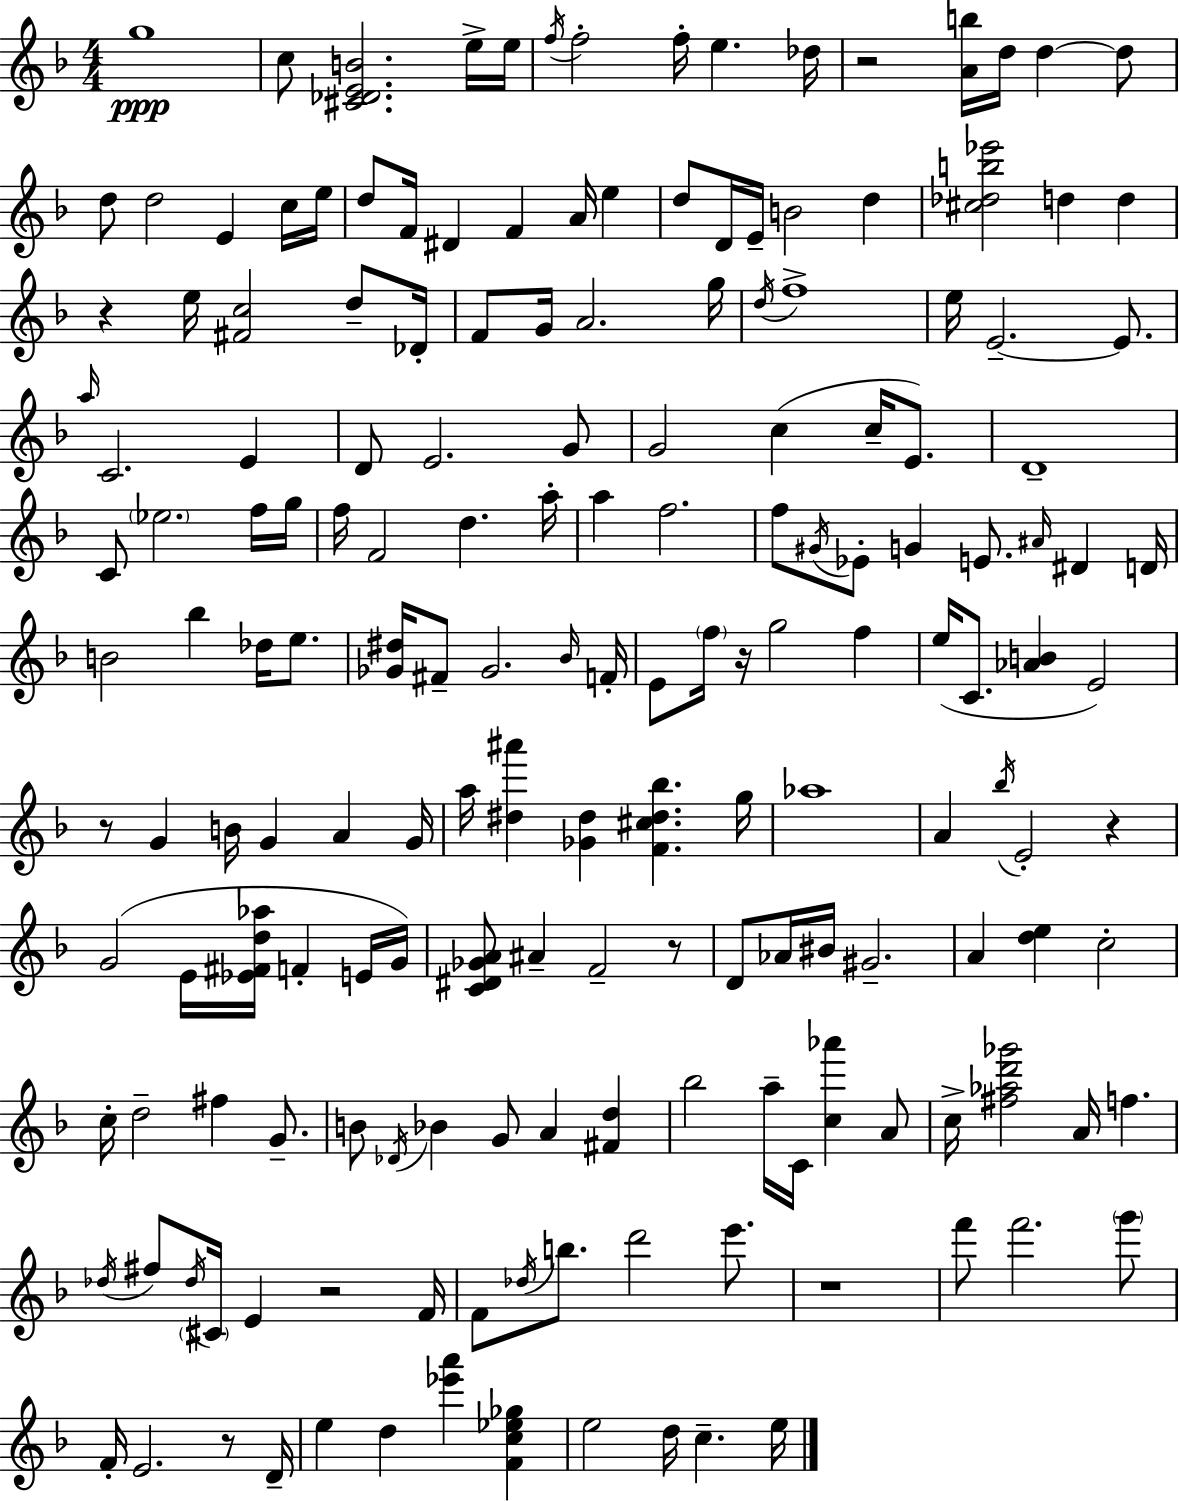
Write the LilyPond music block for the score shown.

{
  \clef treble
  \numericTimeSignature
  \time 4/4
  \key f \major
  g''1\ppp | c''8 <cis' des' e' b'>2. e''16-> e''16 | \acciaccatura { f''16 } f''2-. f''16-. e''4. des''16 | r2 <a' b''>16 d''16 d''4~ d''8 | \break d''8 d''2 e'4 c''16 e''16 | d''8 f'16 dis'4 f'4 a'16 e''4 | d''8 d'16 e'16-- b'2 d''4 | <cis'' des'' b'' ees'''>2 d''4 d''4 | \break r4 e''16 <fis' c''>2 d''8-- des'16-. | f'8 g'16 a'2. g''16 | \acciaccatura { d''16 } f''1-> | e''16 e'2.--~ e'8. | \break \grace { a''16 } c'2. e'4 | d'8 e'2. g'8 | g'2 c''4( c''16-- e'8.) | d'1-- | \break c'8 \parenthesize ees''2. f''16 g''16 | f''16 f'2 d''4. a''16-. | a''4 f''2. | f''8 \acciaccatura { gis'16 } ees'8-. g'4 e'8. \grace { ais'16 } dis'4 d'16 | \break b'2 bes''4 des''16 e''8. | <ges' dis''>16 fis'8-- ges'2. \grace { bes'16 } f'16-. | e'8 \parenthesize f''16 r16 g''2 f''4 | e''16( c'8. <aes' b'>4 e'2) | \break r8 g'4 b'16 g'4 a'4 g'16 | a''16 <dis'' ais'''>4 <ges' dis''>4 <f' cis'' dis'' bes''>4. g''16 | aes''1 | a'4 \acciaccatura { bes''16 } e'2-. r4 | \break g'2( e'16 <ees' fis' d'' aes''>16 f'4-. e'16 g'16) | <c' dis' ges' a'>8 ais'4-- f'2-- r8 | d'8 aes'16 bis'16 gis'2.-- | a'4 <d'' e''>4 c''2-. | \break c''16-. d''2-- fis''4 g'8.-- | b'8 \acciaccatura { des'16 } bes'4 g'8 a'4 <fis' d''>4 | bes''2 a''16-- c'16 <c'' aes'''>4 a'8 | c''16-> <fis'' aes'' d''' ges'''>2 a'16 f''4. | \break \acciaccatura { des''16 } fis''8 \acciaccatura { des''16 } \parenthesize cis'16 e'4 r2 f'16 | f'8 \acciaccatura { des''16 } b''8. d'''2 e'''8. | r1 | f'''8 f'''2. \parenthesize g'''8 | \break f'16-. e'2. r8 d'16-- | e''4 d''4 <ees''' a'''>4 <f' c'' ees'' ges''>4 | e''2 d''16 c''4.-- e''16 | \bar "|."
}